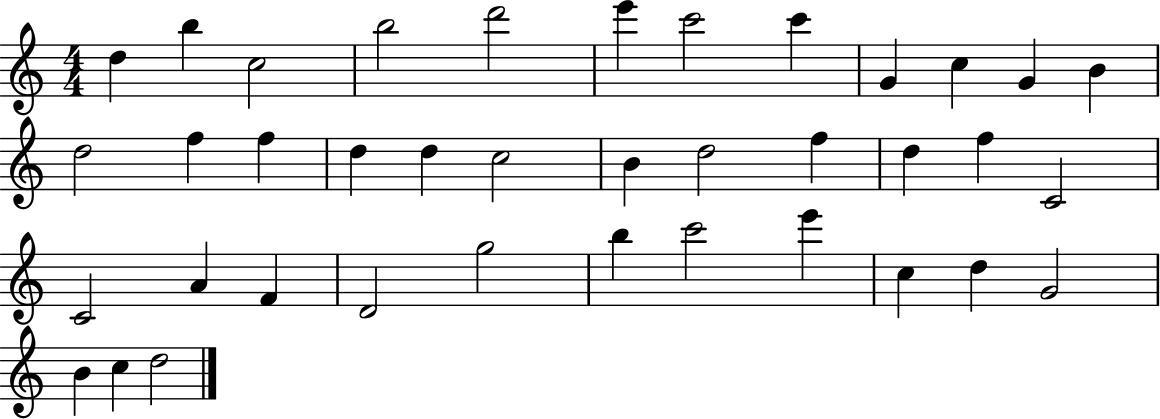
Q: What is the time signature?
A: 4/4